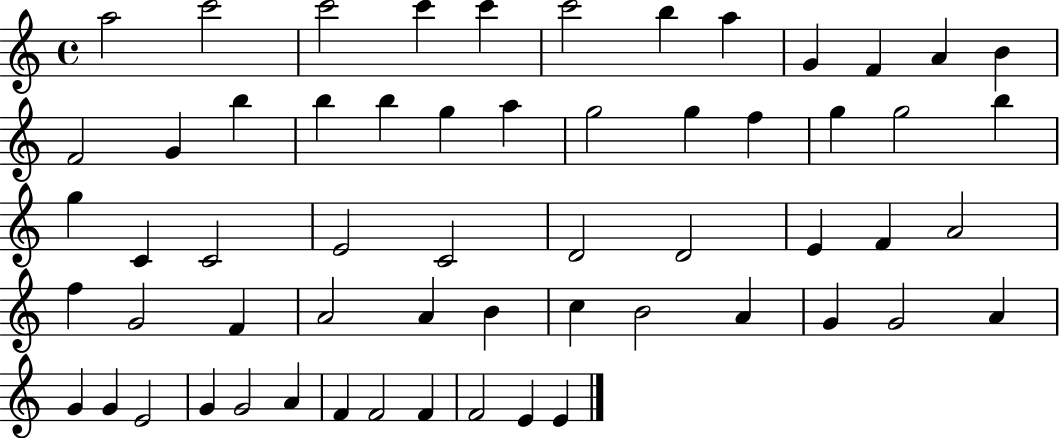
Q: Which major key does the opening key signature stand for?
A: C major